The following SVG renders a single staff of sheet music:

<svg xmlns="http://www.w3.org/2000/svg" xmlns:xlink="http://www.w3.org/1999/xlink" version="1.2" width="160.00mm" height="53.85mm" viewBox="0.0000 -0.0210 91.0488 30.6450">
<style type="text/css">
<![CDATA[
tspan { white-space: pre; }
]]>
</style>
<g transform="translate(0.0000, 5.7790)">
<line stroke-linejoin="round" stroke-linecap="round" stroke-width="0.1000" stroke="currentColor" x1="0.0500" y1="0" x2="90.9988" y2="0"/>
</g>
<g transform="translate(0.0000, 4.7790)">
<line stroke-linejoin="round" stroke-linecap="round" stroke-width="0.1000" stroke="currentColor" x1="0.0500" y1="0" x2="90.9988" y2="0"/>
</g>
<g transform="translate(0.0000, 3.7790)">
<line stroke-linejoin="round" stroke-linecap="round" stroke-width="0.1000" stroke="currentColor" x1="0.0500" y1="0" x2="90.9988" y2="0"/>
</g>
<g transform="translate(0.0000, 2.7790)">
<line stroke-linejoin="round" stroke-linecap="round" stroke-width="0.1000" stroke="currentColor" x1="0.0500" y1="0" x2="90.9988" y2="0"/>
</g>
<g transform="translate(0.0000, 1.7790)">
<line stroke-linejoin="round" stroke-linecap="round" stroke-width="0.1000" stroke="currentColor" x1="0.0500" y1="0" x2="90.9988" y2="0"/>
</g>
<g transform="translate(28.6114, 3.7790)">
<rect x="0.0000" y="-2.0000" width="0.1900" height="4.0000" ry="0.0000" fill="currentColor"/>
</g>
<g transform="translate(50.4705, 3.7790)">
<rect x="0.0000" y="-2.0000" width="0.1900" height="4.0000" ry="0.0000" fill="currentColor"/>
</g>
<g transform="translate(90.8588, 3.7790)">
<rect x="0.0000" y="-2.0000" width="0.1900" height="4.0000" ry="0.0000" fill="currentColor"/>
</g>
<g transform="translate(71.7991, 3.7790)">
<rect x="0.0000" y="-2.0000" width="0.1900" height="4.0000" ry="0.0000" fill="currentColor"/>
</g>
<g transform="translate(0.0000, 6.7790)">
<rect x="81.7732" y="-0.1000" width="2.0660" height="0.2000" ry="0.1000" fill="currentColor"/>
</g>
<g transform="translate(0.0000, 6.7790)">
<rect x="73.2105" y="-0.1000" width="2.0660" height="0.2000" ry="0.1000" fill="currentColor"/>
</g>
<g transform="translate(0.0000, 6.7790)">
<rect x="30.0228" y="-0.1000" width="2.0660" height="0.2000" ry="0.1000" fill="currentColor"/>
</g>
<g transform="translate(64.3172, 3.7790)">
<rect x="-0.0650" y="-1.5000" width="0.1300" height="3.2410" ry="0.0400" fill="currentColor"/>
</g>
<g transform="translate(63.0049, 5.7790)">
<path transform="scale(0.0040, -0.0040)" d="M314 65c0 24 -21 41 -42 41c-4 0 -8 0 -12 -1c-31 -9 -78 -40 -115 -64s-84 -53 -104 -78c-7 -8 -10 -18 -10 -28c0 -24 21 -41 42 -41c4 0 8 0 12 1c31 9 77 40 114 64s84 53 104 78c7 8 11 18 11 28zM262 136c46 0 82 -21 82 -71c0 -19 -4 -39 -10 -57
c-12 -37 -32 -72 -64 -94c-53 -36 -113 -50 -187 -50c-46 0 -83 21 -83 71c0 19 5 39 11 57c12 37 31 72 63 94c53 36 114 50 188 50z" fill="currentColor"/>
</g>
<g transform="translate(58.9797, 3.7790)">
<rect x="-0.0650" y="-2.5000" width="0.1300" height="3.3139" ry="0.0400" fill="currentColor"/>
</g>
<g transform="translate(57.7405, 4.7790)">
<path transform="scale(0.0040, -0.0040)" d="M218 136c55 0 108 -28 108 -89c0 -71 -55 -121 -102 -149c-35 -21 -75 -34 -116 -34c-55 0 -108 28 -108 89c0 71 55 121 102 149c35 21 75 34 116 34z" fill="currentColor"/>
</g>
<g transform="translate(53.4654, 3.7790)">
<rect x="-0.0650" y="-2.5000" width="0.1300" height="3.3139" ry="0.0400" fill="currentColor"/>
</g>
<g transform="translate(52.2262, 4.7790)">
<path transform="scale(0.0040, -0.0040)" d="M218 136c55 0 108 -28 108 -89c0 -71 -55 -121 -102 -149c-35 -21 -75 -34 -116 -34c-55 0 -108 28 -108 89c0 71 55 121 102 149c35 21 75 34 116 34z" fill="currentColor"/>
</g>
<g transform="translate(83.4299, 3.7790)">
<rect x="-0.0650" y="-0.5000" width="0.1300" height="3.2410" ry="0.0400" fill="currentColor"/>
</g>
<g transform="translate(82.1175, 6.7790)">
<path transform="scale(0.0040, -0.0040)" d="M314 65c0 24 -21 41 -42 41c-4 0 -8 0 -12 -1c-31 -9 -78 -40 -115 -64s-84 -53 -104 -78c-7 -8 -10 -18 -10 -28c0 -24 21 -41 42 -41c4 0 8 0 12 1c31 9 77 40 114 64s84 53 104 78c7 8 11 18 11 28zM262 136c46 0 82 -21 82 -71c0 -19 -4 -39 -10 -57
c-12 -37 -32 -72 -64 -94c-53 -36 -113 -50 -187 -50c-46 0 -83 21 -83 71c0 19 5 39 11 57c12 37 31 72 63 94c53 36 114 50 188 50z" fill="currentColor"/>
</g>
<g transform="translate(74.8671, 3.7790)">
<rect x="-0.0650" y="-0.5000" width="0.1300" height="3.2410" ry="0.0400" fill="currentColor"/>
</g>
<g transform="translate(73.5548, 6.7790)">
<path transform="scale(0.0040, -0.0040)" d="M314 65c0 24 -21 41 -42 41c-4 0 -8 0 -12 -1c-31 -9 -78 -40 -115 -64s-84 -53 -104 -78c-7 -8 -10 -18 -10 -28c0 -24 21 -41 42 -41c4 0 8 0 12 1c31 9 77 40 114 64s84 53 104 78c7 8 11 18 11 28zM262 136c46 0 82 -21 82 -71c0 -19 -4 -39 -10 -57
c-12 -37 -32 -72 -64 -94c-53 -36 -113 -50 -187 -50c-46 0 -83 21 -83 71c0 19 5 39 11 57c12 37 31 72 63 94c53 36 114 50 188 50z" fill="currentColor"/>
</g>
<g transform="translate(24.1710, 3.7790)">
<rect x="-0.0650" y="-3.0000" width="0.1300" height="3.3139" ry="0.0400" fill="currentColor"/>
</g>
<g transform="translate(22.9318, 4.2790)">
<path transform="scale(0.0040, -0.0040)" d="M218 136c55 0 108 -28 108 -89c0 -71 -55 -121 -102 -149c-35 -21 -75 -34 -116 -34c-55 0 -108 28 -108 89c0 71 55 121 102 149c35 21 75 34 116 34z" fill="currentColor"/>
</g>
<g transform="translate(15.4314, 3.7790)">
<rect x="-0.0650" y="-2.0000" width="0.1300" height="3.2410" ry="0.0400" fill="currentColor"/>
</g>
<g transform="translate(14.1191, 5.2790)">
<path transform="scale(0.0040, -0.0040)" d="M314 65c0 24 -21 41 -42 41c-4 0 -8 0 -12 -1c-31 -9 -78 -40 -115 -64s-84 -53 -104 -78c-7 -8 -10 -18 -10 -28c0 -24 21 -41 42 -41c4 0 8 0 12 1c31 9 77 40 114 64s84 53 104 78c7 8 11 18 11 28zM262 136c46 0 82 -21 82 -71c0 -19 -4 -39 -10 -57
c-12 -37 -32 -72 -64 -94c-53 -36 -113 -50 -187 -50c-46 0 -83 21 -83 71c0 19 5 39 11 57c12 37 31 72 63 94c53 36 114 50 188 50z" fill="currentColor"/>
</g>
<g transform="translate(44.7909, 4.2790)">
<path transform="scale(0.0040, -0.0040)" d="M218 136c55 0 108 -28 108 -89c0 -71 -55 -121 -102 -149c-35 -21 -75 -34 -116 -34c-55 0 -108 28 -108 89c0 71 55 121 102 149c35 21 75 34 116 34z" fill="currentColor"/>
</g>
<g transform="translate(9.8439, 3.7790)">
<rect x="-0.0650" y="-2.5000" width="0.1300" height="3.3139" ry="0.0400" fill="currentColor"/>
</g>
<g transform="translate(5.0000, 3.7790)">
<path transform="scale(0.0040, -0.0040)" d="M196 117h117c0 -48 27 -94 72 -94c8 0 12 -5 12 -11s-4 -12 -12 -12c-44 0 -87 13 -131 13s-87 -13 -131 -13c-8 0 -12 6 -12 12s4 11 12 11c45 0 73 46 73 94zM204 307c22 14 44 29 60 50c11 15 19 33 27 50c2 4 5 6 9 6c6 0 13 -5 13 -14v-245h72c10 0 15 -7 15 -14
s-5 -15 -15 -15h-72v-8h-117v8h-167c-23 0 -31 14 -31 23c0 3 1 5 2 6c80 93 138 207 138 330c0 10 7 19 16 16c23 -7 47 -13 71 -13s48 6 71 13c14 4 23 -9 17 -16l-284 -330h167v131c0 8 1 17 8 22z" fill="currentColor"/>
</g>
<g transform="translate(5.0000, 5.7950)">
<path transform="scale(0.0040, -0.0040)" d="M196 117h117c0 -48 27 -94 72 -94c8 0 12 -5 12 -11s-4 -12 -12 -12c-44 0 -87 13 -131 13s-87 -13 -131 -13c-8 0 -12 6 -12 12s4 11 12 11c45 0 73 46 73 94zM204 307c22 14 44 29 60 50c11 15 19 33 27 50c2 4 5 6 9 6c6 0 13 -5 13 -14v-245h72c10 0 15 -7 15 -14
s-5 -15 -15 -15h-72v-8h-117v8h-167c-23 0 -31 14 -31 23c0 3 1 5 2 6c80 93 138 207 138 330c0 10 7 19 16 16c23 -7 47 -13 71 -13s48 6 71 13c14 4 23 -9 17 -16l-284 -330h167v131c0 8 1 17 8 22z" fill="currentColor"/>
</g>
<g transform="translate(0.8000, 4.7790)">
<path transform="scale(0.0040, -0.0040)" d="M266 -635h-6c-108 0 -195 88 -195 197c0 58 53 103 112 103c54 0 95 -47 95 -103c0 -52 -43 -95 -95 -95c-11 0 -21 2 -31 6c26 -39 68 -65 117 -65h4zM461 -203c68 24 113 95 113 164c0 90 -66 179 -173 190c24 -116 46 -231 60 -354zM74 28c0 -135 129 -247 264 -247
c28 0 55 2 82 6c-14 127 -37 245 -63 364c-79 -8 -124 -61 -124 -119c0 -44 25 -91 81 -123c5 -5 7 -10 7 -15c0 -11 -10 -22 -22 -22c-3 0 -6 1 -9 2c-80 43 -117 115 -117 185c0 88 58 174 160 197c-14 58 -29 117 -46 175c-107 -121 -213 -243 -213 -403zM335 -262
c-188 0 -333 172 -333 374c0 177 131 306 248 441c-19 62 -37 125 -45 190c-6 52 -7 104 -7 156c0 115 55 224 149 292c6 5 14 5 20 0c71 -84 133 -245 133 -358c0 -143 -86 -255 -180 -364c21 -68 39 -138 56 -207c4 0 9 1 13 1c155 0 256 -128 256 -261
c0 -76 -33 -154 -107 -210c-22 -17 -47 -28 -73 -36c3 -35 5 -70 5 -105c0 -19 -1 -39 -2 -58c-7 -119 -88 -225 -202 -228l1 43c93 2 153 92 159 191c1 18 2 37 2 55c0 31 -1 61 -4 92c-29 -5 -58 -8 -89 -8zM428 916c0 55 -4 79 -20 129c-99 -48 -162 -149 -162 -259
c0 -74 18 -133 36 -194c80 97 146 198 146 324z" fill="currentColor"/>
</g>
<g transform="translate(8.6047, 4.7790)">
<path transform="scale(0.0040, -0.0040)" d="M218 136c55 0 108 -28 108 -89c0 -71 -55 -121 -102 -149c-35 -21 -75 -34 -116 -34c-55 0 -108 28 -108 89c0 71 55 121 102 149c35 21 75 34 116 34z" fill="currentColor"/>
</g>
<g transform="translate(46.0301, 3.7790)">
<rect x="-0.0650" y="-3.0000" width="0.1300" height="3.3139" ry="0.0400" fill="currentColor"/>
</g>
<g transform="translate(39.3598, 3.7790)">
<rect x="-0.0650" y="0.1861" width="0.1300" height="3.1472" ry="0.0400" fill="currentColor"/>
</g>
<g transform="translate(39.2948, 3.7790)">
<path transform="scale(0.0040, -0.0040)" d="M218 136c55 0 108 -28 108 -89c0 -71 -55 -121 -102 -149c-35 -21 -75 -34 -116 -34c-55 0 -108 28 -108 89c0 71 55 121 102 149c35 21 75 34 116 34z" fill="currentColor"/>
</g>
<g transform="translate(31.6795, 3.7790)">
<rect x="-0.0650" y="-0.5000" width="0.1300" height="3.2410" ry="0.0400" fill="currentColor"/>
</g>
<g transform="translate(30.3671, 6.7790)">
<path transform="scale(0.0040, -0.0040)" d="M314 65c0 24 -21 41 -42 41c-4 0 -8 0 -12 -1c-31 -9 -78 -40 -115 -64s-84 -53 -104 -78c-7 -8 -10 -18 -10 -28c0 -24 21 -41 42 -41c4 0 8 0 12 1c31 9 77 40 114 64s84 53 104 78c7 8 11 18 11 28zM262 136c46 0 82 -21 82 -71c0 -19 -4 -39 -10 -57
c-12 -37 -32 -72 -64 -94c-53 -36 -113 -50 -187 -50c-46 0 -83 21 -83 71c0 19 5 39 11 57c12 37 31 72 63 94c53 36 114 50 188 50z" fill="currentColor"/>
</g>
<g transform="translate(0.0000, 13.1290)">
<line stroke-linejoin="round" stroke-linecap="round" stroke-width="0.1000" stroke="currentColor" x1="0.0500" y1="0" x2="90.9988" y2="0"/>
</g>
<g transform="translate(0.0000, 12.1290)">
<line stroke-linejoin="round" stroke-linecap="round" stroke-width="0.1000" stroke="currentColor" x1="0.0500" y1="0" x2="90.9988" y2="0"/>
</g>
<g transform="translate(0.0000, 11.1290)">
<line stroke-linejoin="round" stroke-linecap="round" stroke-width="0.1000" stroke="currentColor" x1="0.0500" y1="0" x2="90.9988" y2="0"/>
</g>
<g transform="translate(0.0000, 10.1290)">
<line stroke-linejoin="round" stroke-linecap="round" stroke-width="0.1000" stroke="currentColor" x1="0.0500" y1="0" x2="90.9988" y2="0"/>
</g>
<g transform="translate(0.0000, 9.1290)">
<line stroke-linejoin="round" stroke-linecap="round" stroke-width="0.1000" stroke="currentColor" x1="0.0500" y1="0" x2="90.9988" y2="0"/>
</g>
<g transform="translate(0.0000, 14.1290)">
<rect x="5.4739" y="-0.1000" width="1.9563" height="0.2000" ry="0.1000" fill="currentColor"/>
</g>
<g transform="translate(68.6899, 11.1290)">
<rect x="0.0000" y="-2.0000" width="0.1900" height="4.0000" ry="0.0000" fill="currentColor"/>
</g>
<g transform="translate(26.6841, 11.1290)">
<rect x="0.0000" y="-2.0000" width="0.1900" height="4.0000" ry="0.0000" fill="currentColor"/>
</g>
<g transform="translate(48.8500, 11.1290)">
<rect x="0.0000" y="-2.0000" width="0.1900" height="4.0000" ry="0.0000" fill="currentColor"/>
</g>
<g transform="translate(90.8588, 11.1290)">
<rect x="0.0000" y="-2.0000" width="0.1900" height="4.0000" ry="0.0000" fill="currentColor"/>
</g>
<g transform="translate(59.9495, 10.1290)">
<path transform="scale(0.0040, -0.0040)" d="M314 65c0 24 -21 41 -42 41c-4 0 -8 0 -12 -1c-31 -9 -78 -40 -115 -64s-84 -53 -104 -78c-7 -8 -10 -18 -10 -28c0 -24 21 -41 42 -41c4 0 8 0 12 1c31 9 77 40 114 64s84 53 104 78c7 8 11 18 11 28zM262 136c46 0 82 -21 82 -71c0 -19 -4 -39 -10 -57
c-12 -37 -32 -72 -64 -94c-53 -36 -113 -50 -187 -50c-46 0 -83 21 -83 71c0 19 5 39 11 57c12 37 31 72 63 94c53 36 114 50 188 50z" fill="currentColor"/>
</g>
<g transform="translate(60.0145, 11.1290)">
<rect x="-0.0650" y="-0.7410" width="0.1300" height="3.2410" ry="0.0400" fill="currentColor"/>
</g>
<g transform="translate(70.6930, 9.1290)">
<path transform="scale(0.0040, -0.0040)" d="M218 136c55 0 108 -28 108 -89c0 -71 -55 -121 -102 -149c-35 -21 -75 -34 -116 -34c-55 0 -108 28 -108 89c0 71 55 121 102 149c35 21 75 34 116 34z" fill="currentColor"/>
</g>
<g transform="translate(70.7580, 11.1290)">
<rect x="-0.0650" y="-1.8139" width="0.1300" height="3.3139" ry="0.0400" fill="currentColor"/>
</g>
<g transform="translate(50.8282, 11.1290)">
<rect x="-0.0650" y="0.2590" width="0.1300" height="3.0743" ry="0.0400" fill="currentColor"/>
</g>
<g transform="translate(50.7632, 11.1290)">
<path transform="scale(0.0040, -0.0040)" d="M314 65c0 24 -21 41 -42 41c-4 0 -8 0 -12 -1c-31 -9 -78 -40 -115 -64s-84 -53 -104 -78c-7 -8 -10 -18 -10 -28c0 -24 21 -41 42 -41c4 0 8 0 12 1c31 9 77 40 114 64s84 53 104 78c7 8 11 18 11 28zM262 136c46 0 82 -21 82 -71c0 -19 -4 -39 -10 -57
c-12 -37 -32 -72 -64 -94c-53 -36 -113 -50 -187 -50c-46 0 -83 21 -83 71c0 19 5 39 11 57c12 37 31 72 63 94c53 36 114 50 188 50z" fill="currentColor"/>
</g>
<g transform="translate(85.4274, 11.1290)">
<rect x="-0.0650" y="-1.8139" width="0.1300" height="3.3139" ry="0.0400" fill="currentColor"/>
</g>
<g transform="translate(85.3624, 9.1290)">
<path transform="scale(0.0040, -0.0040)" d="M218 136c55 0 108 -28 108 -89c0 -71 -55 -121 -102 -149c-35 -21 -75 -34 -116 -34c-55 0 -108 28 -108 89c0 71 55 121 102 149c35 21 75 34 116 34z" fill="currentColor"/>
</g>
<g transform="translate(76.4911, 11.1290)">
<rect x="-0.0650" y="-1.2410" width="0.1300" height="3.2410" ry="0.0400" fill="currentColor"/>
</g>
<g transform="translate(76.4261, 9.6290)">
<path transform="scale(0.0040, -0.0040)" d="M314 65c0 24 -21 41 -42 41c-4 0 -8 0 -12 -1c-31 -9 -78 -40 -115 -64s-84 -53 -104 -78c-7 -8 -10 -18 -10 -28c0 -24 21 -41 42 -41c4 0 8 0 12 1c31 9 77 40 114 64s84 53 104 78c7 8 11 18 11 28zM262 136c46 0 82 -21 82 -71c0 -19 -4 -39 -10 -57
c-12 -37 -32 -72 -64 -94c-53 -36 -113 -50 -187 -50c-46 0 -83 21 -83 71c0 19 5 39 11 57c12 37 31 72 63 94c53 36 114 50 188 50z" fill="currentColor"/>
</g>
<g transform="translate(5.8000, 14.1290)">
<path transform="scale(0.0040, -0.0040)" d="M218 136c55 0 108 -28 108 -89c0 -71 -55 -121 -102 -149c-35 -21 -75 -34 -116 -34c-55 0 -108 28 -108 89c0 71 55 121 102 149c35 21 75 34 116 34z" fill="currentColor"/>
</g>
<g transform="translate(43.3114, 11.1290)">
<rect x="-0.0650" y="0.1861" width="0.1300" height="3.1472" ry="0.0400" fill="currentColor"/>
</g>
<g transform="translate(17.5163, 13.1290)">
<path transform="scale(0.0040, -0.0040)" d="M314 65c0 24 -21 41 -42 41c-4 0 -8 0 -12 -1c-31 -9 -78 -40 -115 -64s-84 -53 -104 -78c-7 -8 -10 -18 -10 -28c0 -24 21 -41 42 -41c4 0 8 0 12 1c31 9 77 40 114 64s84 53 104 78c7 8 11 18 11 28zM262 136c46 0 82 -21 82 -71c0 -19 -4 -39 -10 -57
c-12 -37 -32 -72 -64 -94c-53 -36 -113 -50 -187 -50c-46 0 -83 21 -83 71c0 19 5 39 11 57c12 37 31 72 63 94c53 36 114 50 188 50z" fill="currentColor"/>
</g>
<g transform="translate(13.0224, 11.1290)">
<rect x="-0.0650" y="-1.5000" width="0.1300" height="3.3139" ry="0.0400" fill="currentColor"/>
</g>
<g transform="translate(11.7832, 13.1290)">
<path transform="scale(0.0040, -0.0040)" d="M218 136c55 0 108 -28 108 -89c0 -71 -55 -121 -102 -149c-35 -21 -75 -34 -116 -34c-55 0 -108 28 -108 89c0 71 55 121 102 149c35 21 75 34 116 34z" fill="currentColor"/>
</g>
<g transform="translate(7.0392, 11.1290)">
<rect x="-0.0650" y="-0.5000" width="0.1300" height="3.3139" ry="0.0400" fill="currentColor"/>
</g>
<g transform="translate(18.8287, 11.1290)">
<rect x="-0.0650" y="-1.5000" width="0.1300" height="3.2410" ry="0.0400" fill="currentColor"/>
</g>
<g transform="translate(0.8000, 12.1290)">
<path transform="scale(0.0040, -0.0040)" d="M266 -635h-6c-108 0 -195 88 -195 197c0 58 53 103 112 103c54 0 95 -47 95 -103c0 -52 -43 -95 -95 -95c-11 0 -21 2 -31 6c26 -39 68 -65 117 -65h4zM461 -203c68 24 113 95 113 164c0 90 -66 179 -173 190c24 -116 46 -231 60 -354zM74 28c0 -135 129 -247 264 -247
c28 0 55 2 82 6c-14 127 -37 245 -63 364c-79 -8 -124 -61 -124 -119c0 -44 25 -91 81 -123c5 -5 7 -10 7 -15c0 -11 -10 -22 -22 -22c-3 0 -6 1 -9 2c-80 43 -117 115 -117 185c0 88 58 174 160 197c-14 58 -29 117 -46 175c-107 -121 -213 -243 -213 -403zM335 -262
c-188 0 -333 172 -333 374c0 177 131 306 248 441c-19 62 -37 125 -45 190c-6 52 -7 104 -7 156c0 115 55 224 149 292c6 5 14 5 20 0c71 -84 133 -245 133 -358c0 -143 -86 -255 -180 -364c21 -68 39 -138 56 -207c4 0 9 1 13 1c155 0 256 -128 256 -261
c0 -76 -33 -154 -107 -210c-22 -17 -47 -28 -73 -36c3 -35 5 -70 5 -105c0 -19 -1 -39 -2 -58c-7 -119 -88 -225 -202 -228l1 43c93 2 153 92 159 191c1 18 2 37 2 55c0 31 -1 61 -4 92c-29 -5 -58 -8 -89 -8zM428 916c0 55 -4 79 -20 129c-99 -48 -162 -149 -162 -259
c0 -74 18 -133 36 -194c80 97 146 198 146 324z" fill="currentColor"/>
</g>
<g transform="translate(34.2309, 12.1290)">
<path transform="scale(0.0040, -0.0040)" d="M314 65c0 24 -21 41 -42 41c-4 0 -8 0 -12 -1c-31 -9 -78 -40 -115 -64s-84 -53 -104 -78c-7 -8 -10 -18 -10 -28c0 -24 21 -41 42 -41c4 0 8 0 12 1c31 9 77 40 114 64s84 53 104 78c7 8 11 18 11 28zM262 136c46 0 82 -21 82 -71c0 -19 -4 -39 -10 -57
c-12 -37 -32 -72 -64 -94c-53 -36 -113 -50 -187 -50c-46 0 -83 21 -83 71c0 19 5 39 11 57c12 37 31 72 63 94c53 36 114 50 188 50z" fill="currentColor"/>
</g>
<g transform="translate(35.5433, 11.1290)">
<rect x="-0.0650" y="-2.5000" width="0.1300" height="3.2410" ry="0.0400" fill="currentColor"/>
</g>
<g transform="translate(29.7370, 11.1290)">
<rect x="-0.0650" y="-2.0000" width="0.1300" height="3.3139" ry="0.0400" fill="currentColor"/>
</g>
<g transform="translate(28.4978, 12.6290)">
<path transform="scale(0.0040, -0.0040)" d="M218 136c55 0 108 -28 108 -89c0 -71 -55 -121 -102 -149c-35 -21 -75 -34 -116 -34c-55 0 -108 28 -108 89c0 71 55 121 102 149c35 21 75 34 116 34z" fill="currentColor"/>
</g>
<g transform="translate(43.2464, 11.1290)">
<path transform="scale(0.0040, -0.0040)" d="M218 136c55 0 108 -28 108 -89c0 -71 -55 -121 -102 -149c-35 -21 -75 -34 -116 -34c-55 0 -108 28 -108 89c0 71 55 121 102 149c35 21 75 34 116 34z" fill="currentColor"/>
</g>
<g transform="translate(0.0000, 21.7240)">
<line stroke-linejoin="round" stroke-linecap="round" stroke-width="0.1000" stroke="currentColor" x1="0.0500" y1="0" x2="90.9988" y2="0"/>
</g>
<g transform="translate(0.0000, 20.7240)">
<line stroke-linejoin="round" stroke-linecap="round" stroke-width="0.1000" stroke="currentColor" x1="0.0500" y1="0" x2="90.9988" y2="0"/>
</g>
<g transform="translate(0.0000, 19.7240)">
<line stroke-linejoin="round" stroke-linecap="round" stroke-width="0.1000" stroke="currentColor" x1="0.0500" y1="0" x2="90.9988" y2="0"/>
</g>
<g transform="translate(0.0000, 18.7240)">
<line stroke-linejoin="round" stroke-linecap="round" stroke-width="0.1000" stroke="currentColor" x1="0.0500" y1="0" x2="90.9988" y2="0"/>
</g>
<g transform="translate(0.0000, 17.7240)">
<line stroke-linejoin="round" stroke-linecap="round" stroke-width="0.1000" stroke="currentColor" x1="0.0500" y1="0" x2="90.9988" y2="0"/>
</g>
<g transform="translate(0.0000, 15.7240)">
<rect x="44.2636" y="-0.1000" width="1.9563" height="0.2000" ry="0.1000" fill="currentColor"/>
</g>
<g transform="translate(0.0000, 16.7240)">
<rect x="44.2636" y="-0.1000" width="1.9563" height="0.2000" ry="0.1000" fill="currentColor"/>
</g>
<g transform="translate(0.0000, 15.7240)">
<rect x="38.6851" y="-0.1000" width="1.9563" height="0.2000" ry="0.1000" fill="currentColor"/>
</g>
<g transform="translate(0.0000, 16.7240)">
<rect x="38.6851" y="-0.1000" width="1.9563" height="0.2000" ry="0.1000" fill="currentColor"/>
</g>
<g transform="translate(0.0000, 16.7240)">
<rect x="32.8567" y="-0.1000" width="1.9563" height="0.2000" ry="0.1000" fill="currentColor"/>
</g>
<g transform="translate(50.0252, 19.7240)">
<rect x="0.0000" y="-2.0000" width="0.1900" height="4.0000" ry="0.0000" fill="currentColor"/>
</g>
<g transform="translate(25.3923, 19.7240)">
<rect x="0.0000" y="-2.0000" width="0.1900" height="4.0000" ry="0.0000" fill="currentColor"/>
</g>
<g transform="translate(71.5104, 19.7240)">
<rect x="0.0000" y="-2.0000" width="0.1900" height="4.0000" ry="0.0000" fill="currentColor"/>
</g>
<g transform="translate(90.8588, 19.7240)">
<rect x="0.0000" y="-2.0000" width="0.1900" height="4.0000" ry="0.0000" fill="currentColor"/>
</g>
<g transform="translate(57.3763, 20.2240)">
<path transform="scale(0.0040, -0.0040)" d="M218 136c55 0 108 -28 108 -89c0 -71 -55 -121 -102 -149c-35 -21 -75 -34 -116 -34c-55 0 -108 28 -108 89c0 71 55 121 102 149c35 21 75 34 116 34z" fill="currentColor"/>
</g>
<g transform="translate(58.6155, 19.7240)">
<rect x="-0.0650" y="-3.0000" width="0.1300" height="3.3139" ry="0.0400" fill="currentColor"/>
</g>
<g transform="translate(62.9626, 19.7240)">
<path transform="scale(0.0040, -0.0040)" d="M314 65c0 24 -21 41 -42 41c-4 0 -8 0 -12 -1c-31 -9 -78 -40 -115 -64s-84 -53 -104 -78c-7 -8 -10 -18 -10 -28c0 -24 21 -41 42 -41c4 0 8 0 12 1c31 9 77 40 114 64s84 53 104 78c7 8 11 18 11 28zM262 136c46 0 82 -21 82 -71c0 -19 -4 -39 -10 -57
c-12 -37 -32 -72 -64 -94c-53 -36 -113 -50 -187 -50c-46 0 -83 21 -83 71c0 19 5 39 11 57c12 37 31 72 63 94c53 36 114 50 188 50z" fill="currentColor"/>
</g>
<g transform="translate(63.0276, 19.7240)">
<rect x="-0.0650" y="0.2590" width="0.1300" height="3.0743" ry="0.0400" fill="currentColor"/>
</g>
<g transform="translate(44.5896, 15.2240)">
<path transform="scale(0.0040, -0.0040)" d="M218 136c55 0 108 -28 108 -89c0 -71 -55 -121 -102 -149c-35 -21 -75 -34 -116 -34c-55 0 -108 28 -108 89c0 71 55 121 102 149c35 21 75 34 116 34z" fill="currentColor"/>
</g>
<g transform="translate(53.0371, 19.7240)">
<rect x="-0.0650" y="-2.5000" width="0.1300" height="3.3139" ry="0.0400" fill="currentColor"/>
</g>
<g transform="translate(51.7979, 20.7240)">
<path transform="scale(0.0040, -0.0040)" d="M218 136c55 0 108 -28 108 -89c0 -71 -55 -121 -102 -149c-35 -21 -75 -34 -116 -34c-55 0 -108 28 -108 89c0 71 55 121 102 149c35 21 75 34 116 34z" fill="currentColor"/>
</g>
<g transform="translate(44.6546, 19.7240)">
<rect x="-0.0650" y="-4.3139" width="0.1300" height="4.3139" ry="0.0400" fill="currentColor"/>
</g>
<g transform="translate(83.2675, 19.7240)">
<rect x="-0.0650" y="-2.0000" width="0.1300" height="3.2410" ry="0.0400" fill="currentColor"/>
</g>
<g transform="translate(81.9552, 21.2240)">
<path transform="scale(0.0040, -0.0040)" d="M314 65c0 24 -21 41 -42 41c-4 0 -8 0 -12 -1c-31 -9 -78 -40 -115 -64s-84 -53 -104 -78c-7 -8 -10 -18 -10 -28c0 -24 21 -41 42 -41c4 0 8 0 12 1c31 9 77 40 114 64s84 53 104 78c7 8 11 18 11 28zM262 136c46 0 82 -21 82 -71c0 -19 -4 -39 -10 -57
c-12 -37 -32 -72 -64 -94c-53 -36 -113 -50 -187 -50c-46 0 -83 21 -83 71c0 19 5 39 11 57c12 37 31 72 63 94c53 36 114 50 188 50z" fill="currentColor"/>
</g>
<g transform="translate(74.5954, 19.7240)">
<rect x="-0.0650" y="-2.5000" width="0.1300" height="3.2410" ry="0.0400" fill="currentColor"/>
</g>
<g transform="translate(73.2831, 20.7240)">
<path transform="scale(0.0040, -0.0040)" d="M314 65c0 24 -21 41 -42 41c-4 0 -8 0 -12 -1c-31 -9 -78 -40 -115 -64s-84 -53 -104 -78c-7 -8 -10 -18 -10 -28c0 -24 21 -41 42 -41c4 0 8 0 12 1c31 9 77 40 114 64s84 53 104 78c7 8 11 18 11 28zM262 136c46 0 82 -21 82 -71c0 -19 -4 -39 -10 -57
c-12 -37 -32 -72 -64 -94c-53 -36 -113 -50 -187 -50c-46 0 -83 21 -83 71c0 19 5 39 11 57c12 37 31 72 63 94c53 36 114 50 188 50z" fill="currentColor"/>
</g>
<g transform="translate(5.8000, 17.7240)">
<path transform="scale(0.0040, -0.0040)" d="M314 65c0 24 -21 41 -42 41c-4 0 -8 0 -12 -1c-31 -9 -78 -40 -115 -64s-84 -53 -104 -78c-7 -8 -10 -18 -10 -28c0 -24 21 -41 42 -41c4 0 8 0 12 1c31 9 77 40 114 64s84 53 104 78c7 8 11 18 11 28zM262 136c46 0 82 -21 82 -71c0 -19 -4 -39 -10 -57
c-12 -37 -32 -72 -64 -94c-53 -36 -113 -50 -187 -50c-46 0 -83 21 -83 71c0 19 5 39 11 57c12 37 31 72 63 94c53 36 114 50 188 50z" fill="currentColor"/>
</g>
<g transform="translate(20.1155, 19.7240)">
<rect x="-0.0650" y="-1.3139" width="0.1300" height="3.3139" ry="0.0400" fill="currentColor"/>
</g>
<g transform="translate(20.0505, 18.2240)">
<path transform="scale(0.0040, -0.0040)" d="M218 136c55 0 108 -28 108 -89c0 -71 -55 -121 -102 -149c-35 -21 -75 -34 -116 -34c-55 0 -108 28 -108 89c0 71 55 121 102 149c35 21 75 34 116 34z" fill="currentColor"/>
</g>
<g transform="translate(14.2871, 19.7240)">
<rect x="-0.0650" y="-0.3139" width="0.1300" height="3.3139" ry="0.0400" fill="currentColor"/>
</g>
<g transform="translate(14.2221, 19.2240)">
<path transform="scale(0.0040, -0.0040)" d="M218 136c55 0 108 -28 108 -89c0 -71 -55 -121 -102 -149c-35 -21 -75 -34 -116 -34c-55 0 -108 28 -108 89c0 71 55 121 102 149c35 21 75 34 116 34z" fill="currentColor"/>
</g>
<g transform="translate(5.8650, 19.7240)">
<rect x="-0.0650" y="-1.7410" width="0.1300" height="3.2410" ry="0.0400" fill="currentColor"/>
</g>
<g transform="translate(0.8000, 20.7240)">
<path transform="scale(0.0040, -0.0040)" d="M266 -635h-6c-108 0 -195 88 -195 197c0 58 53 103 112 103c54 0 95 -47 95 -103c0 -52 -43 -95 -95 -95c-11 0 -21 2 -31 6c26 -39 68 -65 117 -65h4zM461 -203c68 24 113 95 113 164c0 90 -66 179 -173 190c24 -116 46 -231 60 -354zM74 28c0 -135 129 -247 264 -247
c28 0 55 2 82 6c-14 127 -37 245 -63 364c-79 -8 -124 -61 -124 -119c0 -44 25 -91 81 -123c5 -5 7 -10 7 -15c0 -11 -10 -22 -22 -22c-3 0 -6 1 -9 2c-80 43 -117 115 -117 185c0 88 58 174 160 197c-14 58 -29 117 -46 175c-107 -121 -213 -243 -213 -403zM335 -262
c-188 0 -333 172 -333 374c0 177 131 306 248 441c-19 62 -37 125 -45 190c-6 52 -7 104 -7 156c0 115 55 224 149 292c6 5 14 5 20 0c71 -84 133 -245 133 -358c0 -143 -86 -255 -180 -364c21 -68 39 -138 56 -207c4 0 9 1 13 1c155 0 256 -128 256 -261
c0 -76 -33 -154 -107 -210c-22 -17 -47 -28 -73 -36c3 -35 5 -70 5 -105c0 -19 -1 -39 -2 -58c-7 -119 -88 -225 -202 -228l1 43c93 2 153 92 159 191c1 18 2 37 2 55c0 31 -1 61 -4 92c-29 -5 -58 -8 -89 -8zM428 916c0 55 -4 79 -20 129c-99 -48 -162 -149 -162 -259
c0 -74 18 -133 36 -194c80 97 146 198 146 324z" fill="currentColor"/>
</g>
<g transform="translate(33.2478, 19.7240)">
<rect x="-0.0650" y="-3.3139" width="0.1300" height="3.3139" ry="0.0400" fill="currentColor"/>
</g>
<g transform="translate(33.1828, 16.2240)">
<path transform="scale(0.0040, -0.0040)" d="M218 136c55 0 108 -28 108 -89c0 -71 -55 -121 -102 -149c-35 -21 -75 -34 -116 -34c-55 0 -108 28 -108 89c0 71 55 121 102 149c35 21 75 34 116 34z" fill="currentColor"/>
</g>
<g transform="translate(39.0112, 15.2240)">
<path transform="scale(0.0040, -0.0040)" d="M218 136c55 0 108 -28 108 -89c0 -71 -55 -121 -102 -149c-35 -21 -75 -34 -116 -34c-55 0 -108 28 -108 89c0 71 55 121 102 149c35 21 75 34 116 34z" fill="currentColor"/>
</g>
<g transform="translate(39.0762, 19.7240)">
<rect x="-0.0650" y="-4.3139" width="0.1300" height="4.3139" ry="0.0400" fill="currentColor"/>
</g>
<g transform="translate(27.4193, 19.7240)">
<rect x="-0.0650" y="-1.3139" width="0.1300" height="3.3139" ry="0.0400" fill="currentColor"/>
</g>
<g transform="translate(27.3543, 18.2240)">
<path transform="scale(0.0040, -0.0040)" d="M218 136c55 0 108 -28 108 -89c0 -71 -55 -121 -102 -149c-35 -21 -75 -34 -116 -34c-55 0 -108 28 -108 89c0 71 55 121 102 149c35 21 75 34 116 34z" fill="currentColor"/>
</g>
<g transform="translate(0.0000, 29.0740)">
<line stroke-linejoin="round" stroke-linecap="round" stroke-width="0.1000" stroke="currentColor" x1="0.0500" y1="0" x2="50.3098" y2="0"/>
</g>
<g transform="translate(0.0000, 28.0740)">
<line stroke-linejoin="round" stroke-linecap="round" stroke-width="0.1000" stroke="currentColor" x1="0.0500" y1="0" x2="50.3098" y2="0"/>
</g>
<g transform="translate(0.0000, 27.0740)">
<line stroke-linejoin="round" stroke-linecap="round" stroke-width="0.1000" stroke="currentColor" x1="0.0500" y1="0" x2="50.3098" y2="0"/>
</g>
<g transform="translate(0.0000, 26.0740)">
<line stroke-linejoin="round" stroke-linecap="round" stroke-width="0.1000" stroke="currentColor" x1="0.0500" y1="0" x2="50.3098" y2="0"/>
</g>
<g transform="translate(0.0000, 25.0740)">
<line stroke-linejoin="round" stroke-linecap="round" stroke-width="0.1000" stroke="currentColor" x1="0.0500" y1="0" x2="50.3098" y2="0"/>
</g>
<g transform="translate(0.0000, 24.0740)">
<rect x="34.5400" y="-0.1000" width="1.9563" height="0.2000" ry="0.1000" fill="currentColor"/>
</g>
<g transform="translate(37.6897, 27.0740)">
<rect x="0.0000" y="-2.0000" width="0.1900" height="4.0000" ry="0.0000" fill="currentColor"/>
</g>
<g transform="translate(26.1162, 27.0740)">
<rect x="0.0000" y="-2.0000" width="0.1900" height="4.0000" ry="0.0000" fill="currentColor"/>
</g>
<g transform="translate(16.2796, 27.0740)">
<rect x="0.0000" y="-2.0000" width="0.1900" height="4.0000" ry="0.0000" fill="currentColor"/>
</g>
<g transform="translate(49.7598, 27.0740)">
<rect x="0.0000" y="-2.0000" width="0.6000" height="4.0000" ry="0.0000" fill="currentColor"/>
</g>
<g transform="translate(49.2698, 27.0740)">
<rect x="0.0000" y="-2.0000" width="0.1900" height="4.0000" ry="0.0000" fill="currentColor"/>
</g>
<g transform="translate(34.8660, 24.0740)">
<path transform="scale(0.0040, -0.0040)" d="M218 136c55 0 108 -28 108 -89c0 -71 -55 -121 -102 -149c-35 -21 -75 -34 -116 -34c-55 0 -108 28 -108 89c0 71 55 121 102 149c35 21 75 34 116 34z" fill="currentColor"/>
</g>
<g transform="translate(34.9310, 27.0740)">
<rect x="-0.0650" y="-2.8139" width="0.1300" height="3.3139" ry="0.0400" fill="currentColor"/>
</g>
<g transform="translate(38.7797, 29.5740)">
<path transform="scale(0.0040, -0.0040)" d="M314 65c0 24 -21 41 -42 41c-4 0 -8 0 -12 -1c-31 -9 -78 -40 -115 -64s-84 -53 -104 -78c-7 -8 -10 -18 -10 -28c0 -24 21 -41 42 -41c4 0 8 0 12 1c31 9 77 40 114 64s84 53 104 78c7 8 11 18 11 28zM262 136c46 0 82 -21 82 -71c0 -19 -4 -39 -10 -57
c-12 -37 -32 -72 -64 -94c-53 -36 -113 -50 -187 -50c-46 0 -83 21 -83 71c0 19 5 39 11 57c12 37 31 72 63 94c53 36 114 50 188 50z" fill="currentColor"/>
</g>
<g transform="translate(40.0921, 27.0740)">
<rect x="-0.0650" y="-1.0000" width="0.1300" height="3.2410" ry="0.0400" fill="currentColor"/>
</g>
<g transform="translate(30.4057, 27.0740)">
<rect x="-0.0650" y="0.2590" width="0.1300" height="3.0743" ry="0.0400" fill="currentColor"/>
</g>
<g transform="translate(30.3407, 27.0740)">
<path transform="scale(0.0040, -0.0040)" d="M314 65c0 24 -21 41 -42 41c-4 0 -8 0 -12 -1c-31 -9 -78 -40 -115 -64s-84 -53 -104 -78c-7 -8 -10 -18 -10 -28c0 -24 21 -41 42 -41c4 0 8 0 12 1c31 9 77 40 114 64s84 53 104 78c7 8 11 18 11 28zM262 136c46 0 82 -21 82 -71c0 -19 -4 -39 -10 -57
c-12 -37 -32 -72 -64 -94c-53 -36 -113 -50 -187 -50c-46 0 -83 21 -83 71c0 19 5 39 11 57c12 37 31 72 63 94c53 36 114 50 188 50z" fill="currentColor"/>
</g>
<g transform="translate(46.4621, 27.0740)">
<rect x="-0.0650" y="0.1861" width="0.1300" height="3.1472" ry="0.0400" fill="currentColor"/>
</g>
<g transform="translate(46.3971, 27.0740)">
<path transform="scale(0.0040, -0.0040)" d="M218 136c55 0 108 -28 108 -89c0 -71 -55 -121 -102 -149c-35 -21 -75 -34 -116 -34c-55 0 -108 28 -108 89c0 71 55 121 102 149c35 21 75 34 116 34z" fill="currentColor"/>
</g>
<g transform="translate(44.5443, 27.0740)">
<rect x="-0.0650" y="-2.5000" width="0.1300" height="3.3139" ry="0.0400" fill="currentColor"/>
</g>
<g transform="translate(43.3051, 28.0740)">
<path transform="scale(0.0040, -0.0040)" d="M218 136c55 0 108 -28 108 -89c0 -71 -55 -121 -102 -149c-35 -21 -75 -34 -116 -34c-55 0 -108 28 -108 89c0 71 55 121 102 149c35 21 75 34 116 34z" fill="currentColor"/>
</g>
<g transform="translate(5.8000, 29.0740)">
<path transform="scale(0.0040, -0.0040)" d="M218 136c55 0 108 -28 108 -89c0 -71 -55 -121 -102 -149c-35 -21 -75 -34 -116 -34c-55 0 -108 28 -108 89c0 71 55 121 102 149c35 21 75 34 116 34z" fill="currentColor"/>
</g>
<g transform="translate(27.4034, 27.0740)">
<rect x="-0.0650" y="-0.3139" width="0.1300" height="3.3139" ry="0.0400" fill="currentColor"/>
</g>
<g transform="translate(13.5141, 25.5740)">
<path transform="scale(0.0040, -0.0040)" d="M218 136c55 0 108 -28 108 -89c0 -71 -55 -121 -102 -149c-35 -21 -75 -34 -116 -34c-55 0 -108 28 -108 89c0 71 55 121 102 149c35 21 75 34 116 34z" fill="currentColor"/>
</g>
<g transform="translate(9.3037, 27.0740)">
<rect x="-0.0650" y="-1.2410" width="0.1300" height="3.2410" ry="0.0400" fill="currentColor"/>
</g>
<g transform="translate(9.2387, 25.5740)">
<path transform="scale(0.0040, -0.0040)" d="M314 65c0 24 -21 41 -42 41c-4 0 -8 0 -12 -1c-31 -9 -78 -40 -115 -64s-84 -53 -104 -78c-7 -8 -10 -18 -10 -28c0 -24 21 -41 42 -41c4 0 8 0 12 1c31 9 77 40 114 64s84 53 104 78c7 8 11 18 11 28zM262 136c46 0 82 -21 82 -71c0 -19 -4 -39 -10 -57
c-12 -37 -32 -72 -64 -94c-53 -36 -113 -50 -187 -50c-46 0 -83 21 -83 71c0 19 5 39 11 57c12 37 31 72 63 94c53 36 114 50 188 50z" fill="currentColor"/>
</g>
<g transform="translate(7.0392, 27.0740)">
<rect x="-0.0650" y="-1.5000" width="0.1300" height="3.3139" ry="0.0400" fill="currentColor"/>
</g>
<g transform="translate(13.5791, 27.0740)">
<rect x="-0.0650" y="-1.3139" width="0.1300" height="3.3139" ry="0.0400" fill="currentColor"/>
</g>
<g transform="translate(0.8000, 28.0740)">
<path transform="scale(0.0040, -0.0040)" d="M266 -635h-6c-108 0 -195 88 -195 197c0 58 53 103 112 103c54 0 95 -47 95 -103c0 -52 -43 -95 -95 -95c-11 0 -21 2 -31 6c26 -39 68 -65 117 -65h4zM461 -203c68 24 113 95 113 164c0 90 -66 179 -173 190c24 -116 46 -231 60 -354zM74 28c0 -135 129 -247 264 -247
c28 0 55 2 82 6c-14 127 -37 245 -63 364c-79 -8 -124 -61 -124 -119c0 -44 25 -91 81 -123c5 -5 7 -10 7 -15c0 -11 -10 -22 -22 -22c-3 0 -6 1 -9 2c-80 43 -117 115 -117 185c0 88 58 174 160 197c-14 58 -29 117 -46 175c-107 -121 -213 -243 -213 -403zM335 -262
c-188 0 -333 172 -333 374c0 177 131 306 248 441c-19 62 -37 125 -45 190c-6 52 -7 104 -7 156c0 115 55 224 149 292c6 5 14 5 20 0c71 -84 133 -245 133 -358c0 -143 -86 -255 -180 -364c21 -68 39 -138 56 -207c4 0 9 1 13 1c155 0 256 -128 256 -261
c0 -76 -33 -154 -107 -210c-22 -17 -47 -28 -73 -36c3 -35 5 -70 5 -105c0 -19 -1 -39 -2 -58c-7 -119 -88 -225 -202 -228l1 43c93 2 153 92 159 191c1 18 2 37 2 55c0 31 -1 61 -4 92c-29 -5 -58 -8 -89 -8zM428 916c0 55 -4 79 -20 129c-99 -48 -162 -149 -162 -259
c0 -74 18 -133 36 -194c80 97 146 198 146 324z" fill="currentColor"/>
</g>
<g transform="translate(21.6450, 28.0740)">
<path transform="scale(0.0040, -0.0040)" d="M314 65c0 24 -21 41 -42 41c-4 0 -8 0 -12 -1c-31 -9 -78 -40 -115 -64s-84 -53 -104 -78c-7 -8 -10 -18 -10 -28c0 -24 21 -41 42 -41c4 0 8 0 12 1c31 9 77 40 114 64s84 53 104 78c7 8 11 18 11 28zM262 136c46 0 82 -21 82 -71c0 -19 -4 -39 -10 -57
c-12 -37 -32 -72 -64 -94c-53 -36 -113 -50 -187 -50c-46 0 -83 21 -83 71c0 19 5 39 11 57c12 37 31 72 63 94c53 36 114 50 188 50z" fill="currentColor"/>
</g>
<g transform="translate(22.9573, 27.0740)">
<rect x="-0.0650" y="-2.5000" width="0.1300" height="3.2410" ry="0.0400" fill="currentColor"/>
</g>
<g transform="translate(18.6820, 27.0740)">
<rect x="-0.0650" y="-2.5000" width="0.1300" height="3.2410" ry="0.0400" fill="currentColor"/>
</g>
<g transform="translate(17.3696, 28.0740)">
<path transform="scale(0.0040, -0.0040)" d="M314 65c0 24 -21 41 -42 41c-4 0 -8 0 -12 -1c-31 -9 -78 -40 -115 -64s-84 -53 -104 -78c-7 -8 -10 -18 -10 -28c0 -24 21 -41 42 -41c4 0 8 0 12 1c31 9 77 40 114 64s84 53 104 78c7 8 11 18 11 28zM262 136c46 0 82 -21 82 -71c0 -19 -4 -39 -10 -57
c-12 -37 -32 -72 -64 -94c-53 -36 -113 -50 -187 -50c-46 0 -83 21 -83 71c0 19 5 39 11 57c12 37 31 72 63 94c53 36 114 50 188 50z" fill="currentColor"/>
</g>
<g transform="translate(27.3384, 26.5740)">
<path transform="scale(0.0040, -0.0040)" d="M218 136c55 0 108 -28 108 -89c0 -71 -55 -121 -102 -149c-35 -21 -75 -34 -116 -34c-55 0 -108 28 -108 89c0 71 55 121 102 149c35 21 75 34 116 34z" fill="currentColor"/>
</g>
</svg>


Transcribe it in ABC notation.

X:1
T:
M:4/4
L:1/8
K:C
G2 F4 A2 | C4 B2 A2 | G2 G2 E4 | C4 C4 |
C2 E2 E4 | F2 G4 B2 | B4 d4 | f2 e4 f2 |
f4 c2 e2 | e2 b2 d'2 d'2 | G2 A2 B4 | G4 F4 |
E2 e4 e2 | G4 G4 | c2 B4 a2 | D4 G2 B2 |]